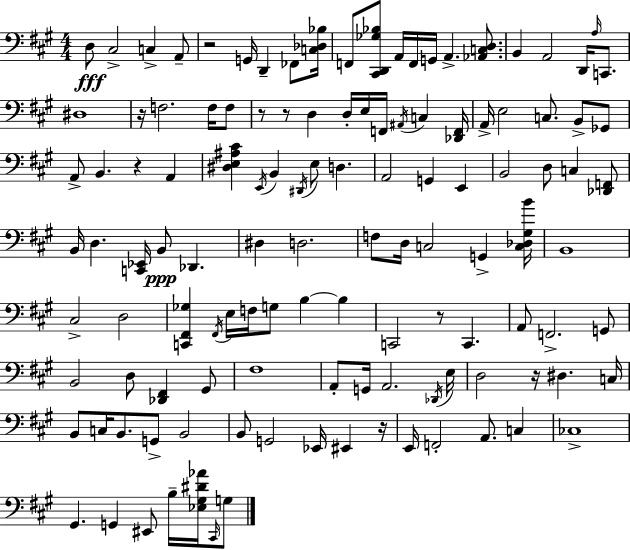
{
  \clef bass
  \numericTimeSignature
  \time 4/4
  \key a \major
  d8\fff cis2-> c4-> a,8-- | r2 g,16 d,4-- fes,8 <c des bes>16 | f,8 <cis, d, ges bes>8 a,16 f,16 g,16 a,4.-> <aes, c d>8. | b,4 a,2 d,16 \grace { a16 } c,8. | \break dis1 | r16 f2. f16 f8 | r8 r8 d4 d16-. e16 f,16 \acciaccatura { ais,16 } c4 <des, f,>16 | a,16-> e2 c8. b,8-> ges,8 | \break a,8-> b,4. r4 a,4 | <dis e ais cis'>4 \acciaccatura { e,16 } b,4 \acciaccatura { dis,16 } e8 d4. | a,2 g,4 e,4 | b,2 d8 c4 <des, f,>8 | \break b,16 d4. <c, ees,>16 b,8\ppp des,4. | dis4 d2. | f8 d16 c2 g,4-> <c des gis b'>16 | b,1 | \break cis2-> d2 | <c, fis, ges>4 \acciaccatura { fis,16 } e16 f16 g8 b4~ b4 | c,2 r8 c,4. | a,8 f,2.-> g,8 | \break b,2 d8 <des, fis,>4 gis,8 | fis1 | a,8-. g,16 a,2. \acciaccatura { des,16 } e16 | d2 r16 dis4. c16 | \break b,8 c16 b,8. g,8-> b,2 | b,8 g,2 ees,16 eis,4 r16 | e,16 f,2-. a,8. c4 | ces1-> | \break gis,4. g,4 eis,8 b16-- <ees gis dis' aes'>16 \grace { cis,16 } g8 | \bar "|."
}